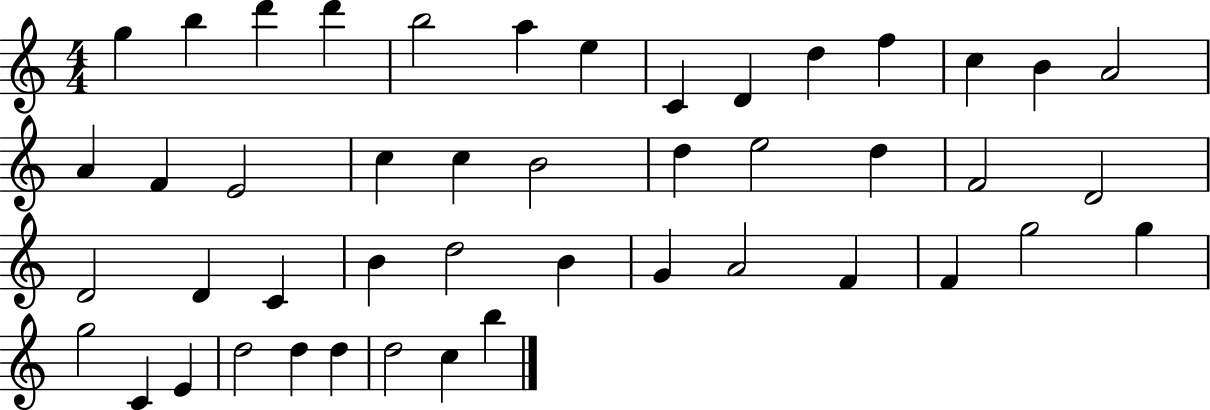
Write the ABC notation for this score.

X:1
T:
M:4/4
L:1/8
K:C
g2 b2 d'2 d'2 | b4 a2 e2 | C2 D2 d2 f2 | c2 B2 A4 |
A2 F2 E4 | c2 c2 B4 | d2 e4 d2 | F4 D4 |
D4 D2 C2 | B2 d4 B2 | G2 A4 F2 | F2 g4 g2 |
g4 C2 E2 | d4 d2 d2 | d4 c2 b2 |]